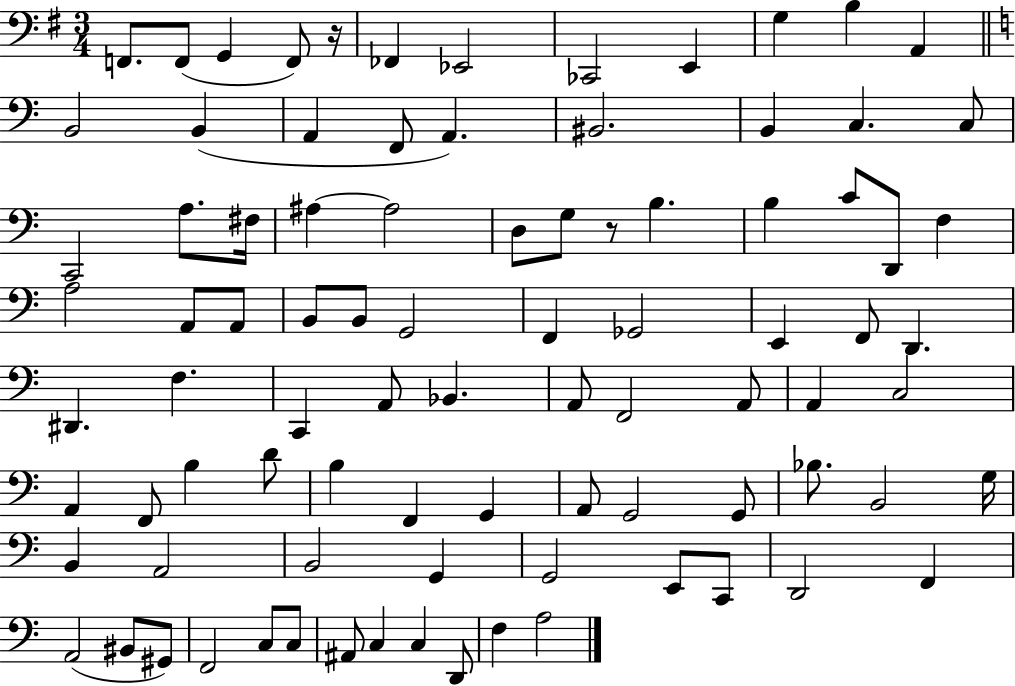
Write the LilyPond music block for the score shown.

{
  \clef bass
  \numericTimeSignature
  \time 3/4
  \key g \major
  f,8. f,8( g,4 f,8) r16 | fes,4 ees,2 | ces,2 e,4 | g4 b4 a,4 | \break \bar "||" \break \key c \major b,2 b,4( | a,4 f,8 a,4.) | bis,2. | b,4 c4. c8 | \break c,2 a8. fis16 | ais4~ ais2 | d8 g8 r8 b4. | b4 c'8 d,8 f4 | \break a2 a,8 a,8 | b,8 b,8 g,2 | f,4 ges,2 | e,4 f,8 d,4. | \break dis,4. f4. | c,4 a,8 bes,4. | a,8 f,2 a,8 | a,4 c2 | \break a,4 f,8 b4 d'8 | b4 f,4 g,4 | a,8 g,2 g,8 | bes8. b,2 g16 | \break b,4 a,2 | b,2 g,4 | g,2 e,8 c,8 | d,2 f,4 | \break a,2( bis,8 gis,8) | f,2 c8 c8 | ais,8 c4 c4 d,8 | f4 a2 | \break \bar "|."
}